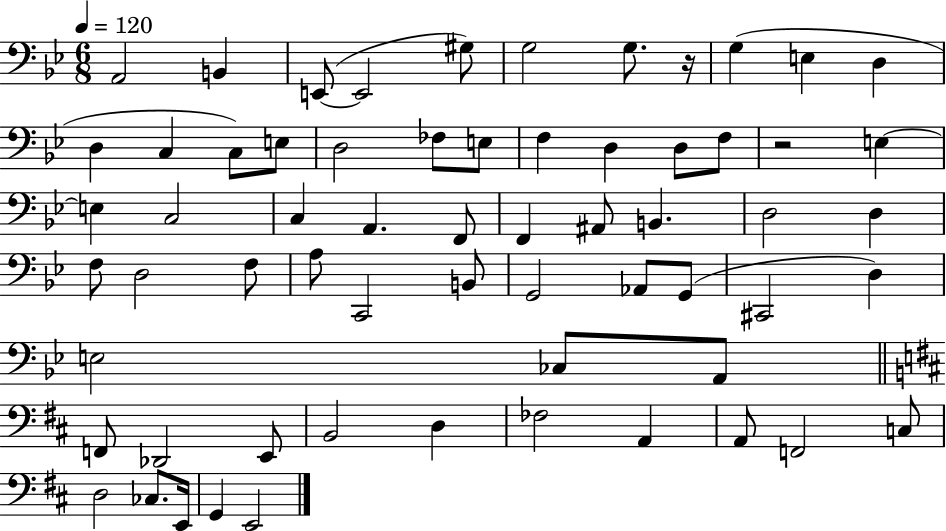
{
  \clef bass
  \numericTimeSignature
  \time 6/8
  \key bes \major
  \tempo 4 = 120
  a,2 b,4 | e,8~( e,2 gis8) | g2 g8. r16 | g4( e4 d4 | \break d4 c4 c8) e8 | d2 fes8 e8 | f4 d4 d8 f8 | r2 e4~ | \break e4 c2 | c4 a,4. f,8 | f,4 ais,8 b,4. | d2 d4 | \break f8 d2 f8 | a8 c,2 b,8 | g,2 aes,8 g,8( | cis,2 d4) | \break e2 ces8 a,8 | \bar "||" \break \key d \major f,8 des,2 e,8 | b,2 d4 | fes2 a,4 | a,8 f,2 c8 | \break d2 ces8. e,16 | g,4 e,2 | \bar "|."
}